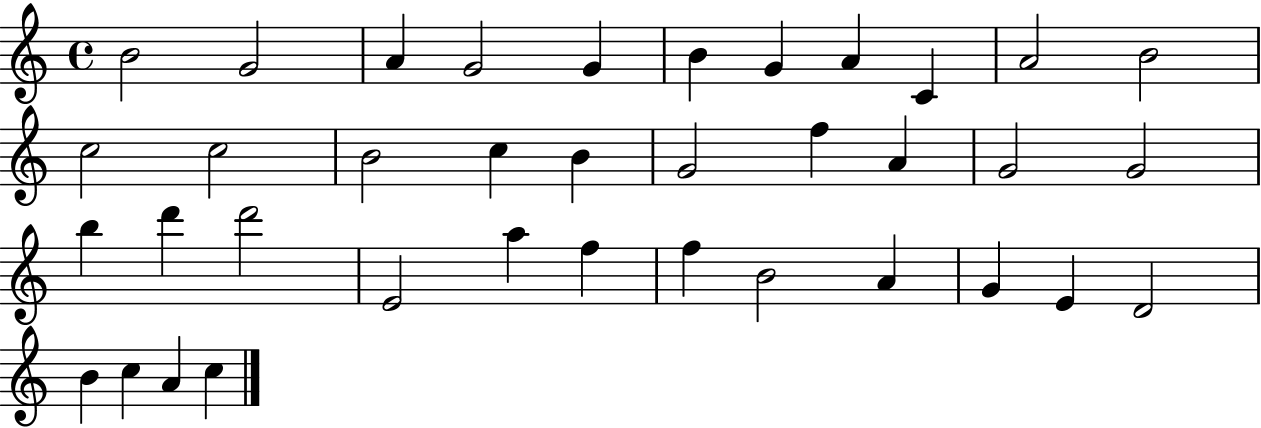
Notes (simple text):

B4/h G4/h A4/q G4/h G4/q B4/q G4/q A4/q C4/q A4/h B4/h C5/h C5/h B4/h C5/q B4/q G4/h F5/q A4/q G4/h G4/h B5/q D6/q D6/h E4/h A5/q F5/q F5/q B4/h A4/q G4/q E4/q D4/h B4/q C5/q A4/q C5/q